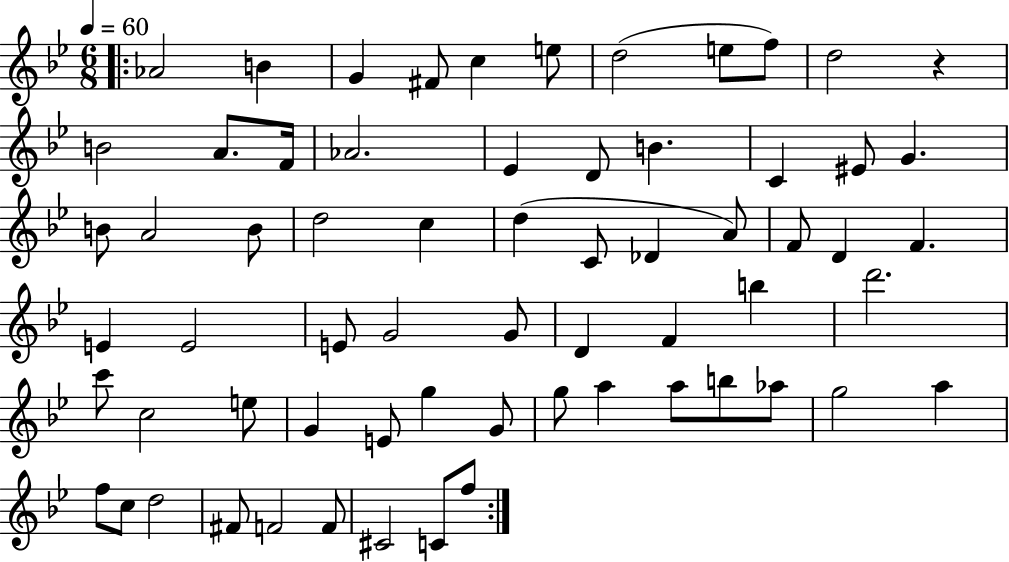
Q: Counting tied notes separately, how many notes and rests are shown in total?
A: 65